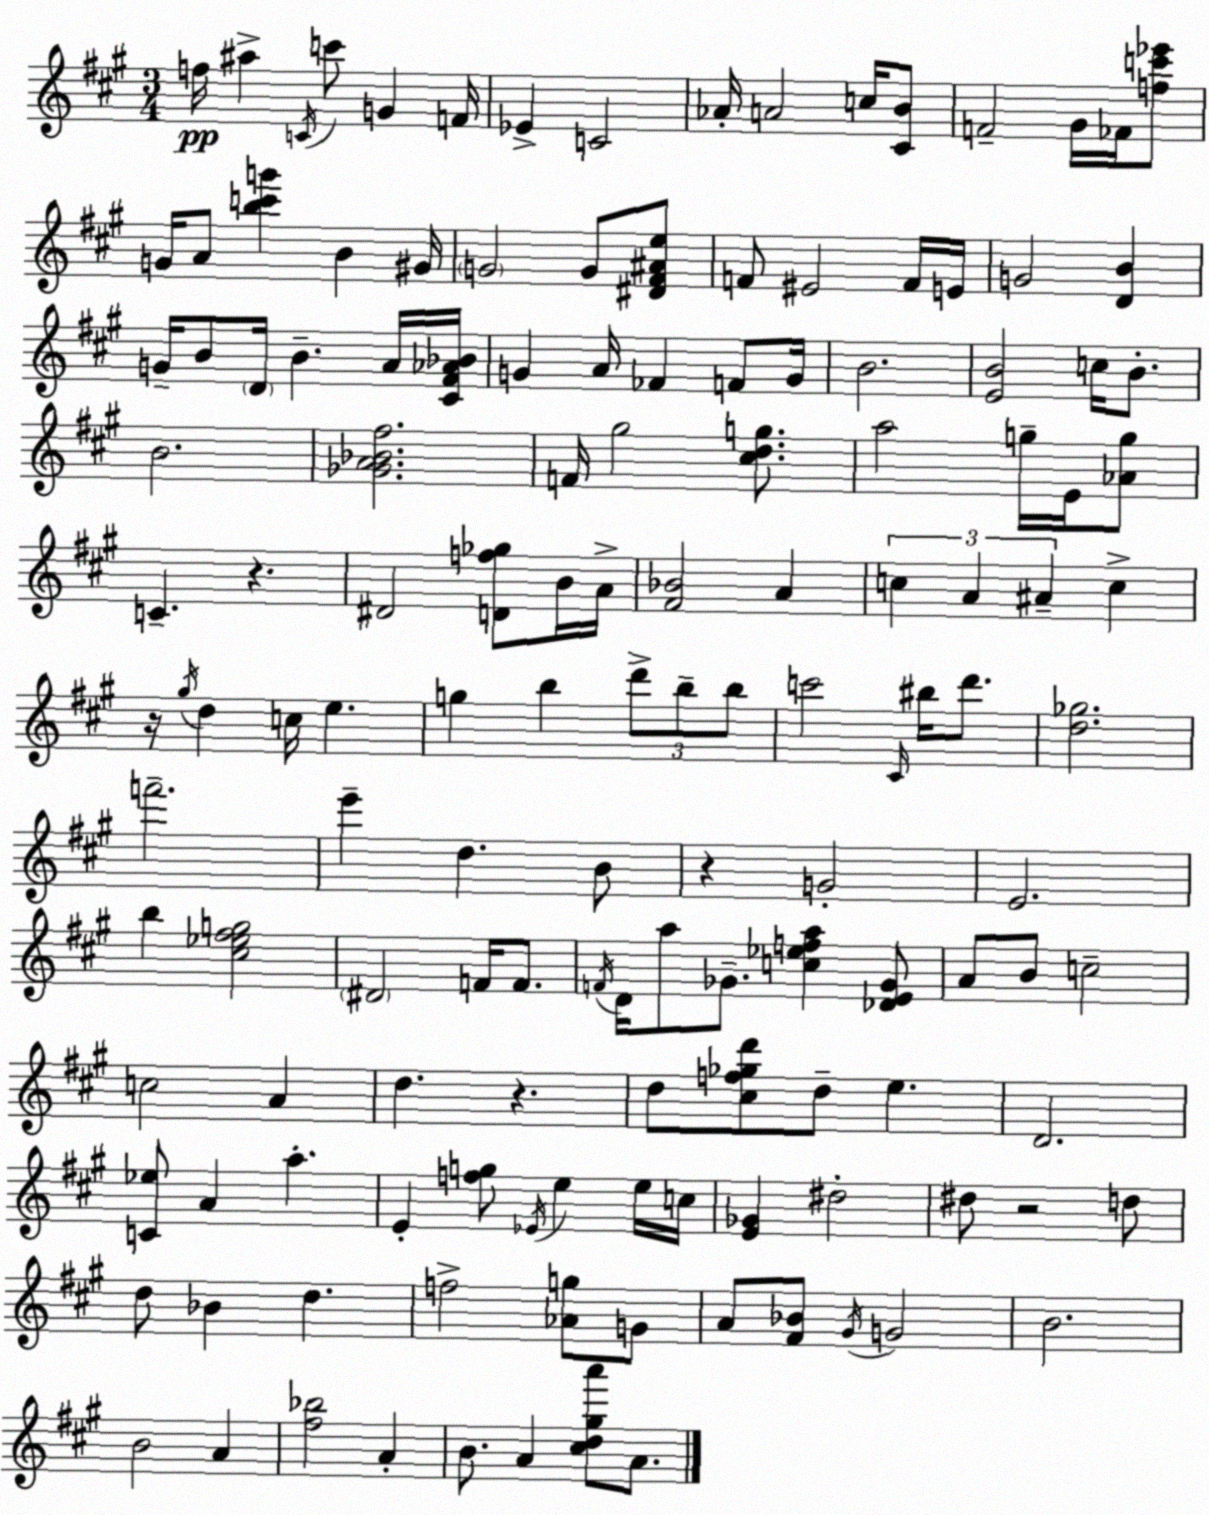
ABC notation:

X:1
T:
M:3/4
L:1/8
K:A
!pp!=f/2 !accent!^a2 {/=C/2} =c' =G2 =F/2 | !accent!_E2 =C4 | ._A/2 =A4 =c/2 [^CB] | !tenuto!=F4 G/2 _F/2 [=f=c'_e'] |
=G/2 A [b=c'=g']2 B2 ^G/2 | =G4 =G [^DF^Ae] | =F ^E4 =F/2 =E/2 | =G4 [DB]2 |
!tenuto!=G/2 B D/2 !tenuto!B3 A/2 [CF_A_B]/2 | =G2 A/2 _F2 =F =G/2 | B6 | [EB]4 =c/2 .B3/2 |
B6 | [_GA_Bf]6 | =F/2 g4 [cd=g]3/2 | a4 !tenuto!=g/2 E/2 [_A=g] |
!tenuto!=C3 z3 | ^D4 [=D=f_g] B/2 !accent!A/2 | [F_B]4 A2 | (3=c2 A2 !tenuto!^A2 !accent!=c2 |
z/2 {/g/2} d2 =c/2 e3 | =g2 b2 (3!accent!d' !tenuto!b b | =c'4 {^C/2} ^b/2 d'3/2 | [d_g]6 |
!tenuto!=f'6 | !tenuto!e'2 d3 B | z2 .=G4 | E6 |
b2 [c_ef=g]4 | ^D4 =F/2 =F3/2 | {/=F/2} D/2 a !tenuto!_G3/2 [=c_e=fa]2 [_D=E_G] | A B !tenuto!=c4 |
=c4 A2 | d3 z3 | d [c=f_gd'] !tenuto!d e3 | D6 |
[=C_e] A2 .a3 | .E2 [=f=g] {/_E/2} =e2 =e/2 =c/2 | [E_G]2 .^d4 | ^d z4 =d |
d _B2 d3 | !accent!=f4 [_A=g] =G | A [F_B] {/G/2} =G4 | B6 |
B4 A2 | [f_b]4 .A2 | B3/2 A2 [cdga'] A3/2 |]